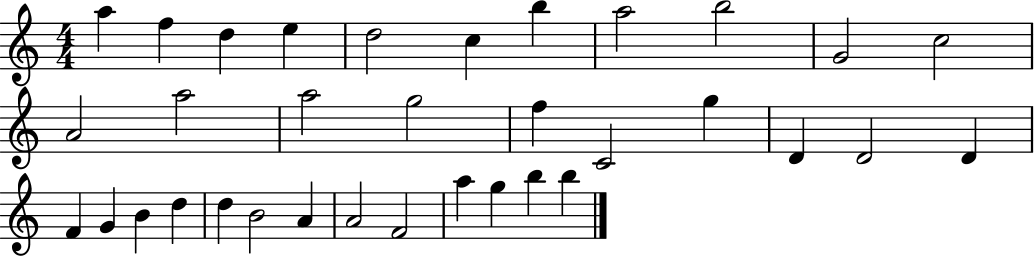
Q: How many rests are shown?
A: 0